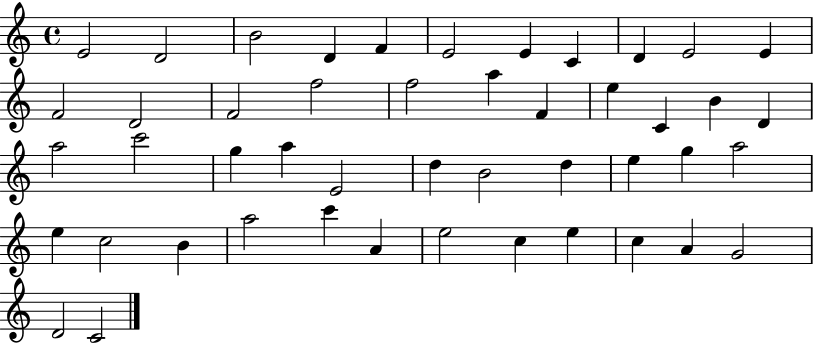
E4/h D4/h B4/h D4/q F4/q E4/h E4/q C4/q D4/q E4/h E4/q F4/h D4/h F4/h F5/h F5/h A5/q F4/q E5/q C4/q B4/q D4/q A5/h C6/h G5/q A5/q E4/h D5/q B4/h D5/q E5/q G5/q A5/h E5/q C5/h B4/q A5/h C6/q A4/q E5/h C5/q E5/q C5/q A4/q G4/h D4/h C4/h